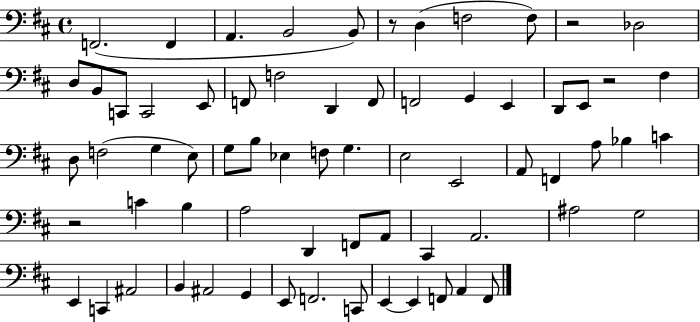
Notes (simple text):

F2/h. F2/q A2/q. B2/h B2/e R/e D3/q F3/h F3/e R/h Db3/h D3/e B2/e C2/e C2/h E2/e F2/e F3/h D2/q F2/e F2/h G2/q E2/q D2/e E2/e R/h F#3/q D3/e F3/h G3/q E3/e G3/e B3/e Eb3/q F3/e G3/q. E3/h E2/h A2/e F2/q A3/e Bb3/q C4/q R/h C4/q B3/q A3/h D2/q F2/e A2/e C#2/q A2/h. A#3/h G3/h E2/q C2/q A#2/h B2/q A#2/h G2/q E2/e F2/h. C2/e E2/q E2/q F2/e A2/q F2/e